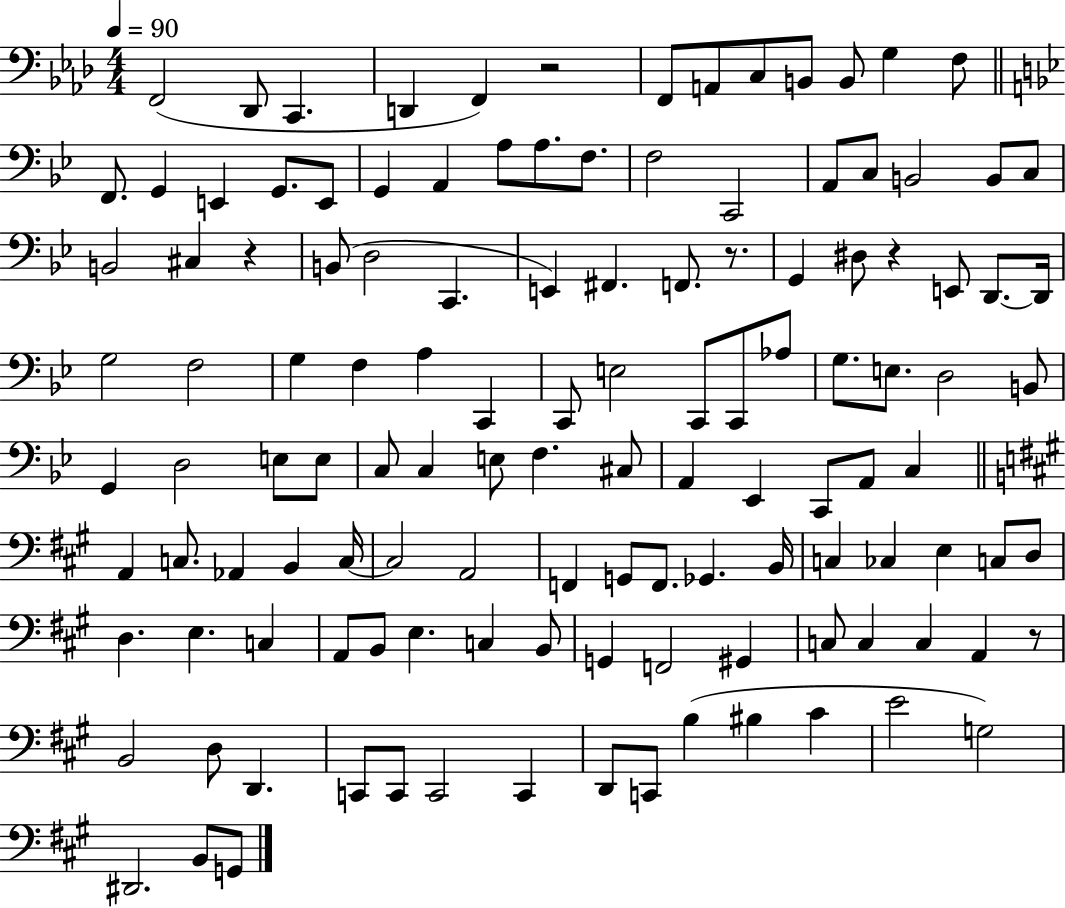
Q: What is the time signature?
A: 4/4